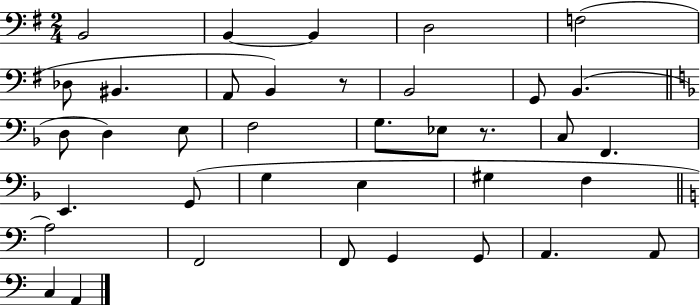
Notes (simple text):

B2/h B2/q B2/q D3/h F3/h Db3/e B#2/q. A2/e B2/q R/e B2/h G2/e B2/q. D3/e D3/q E3/e F3/h G3/e. Eb3/e R/e. C3/e F2/q. E2/q. G2/e G3/q E3/q G#3/q F3/q A3/h F2/h F2/e G2/q G2/e A2/q. A2/e C3/q A2/q